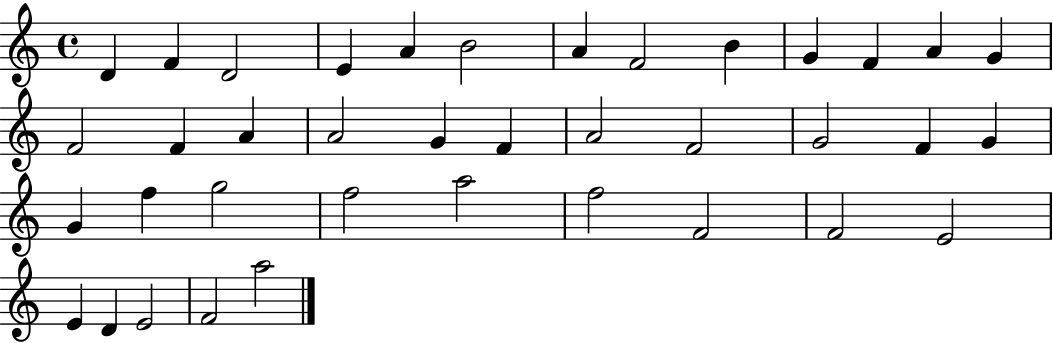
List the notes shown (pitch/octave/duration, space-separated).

D4/q F4/q D4/h E4/q A4/q B4/h A4/q F4/h B4/q G4/q F4/q A4/q G4/q F4/h F4/q A4/q A4/h G4/q F4/q A4/h F4/h G4/h F4/q G4/q G4/q F5/q G5/h F5/h A5/h F5/h F4/h F4/h E4/h E4/q D4/q E4/h F4/h A5/h